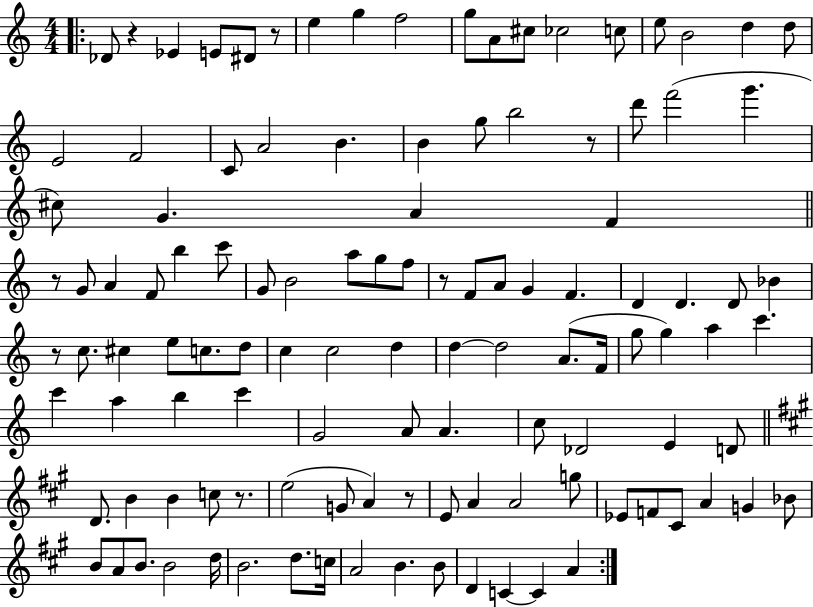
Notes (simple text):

Db4/e R/q Eb4/q E4/e D#4/e R/e E5/q G5/q F5/h G5/e A4/e C#5/e Cb5/h C5/e E5/e B4/h D5/q D5/e E4/h F4/h C4/e A4/h B4/q. B4/q G5/e B5/h R/e D6/e F6/h G6/q. C#5/e G4/q. A4/q F4/q R/e G4/e A4/q F4/e B5/q C6/e G4/e B4/h A5/e G5/e F5/e R/e F4/e A4/e G4/q F4/q. D4/q D4/q. D4/e Bb4/q R/e C5/e. C#5/q E5/e C5/e. D5/e C5/q C5/h D5/q D5/q D5/h A4/e. F4/s G5/e G5/q A5/q C6/q. C6/q A5/q B5/q C6/q G4/h A4/e A4/q. C5/e Db4/h E4/q D4/e D4/e. B4/q B4/q C5/e R/e. E5/h G4/e A4/q R/e E4/e A4/q A4/h G5/e Eb4/e F4/e C#4/e A4/q G4/q Bb4/e B4/e A4/e B4/e. B4/h D5/s B4/h. D5/e. C5/s A4/h B4/q. B4/e D4/q C4/q C4/q A4/q